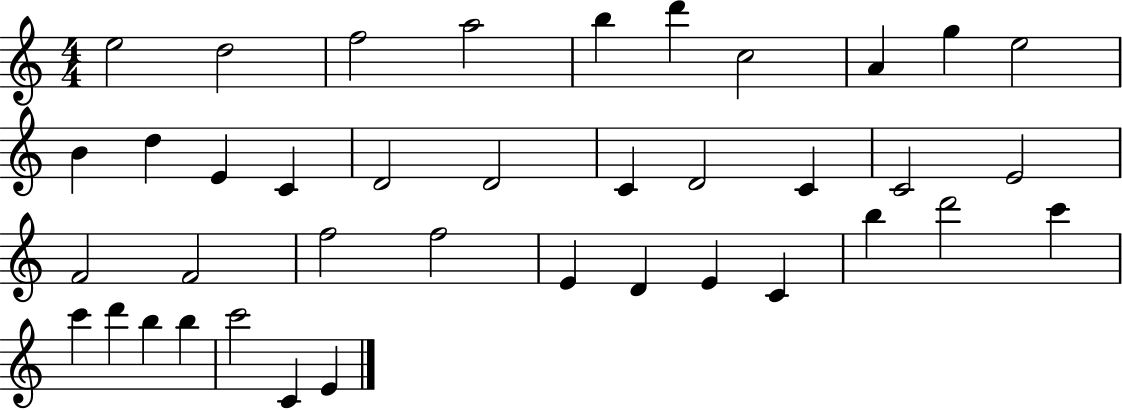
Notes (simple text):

E5/h D5/h F5/h A5/h B5/q D6/q C5/h A4/q G5/q E5/h B4/q D5/q E4/q C4/q D4/h D4/h C4/q D4/h C4/q C4/h E4/h F4/h F4/h F5/h F5/h E4/q D4/q E4/q C4/q B5/q D6/h C6/q C6/q D6/q B5/q B5/q C6/h C4/q E4/q